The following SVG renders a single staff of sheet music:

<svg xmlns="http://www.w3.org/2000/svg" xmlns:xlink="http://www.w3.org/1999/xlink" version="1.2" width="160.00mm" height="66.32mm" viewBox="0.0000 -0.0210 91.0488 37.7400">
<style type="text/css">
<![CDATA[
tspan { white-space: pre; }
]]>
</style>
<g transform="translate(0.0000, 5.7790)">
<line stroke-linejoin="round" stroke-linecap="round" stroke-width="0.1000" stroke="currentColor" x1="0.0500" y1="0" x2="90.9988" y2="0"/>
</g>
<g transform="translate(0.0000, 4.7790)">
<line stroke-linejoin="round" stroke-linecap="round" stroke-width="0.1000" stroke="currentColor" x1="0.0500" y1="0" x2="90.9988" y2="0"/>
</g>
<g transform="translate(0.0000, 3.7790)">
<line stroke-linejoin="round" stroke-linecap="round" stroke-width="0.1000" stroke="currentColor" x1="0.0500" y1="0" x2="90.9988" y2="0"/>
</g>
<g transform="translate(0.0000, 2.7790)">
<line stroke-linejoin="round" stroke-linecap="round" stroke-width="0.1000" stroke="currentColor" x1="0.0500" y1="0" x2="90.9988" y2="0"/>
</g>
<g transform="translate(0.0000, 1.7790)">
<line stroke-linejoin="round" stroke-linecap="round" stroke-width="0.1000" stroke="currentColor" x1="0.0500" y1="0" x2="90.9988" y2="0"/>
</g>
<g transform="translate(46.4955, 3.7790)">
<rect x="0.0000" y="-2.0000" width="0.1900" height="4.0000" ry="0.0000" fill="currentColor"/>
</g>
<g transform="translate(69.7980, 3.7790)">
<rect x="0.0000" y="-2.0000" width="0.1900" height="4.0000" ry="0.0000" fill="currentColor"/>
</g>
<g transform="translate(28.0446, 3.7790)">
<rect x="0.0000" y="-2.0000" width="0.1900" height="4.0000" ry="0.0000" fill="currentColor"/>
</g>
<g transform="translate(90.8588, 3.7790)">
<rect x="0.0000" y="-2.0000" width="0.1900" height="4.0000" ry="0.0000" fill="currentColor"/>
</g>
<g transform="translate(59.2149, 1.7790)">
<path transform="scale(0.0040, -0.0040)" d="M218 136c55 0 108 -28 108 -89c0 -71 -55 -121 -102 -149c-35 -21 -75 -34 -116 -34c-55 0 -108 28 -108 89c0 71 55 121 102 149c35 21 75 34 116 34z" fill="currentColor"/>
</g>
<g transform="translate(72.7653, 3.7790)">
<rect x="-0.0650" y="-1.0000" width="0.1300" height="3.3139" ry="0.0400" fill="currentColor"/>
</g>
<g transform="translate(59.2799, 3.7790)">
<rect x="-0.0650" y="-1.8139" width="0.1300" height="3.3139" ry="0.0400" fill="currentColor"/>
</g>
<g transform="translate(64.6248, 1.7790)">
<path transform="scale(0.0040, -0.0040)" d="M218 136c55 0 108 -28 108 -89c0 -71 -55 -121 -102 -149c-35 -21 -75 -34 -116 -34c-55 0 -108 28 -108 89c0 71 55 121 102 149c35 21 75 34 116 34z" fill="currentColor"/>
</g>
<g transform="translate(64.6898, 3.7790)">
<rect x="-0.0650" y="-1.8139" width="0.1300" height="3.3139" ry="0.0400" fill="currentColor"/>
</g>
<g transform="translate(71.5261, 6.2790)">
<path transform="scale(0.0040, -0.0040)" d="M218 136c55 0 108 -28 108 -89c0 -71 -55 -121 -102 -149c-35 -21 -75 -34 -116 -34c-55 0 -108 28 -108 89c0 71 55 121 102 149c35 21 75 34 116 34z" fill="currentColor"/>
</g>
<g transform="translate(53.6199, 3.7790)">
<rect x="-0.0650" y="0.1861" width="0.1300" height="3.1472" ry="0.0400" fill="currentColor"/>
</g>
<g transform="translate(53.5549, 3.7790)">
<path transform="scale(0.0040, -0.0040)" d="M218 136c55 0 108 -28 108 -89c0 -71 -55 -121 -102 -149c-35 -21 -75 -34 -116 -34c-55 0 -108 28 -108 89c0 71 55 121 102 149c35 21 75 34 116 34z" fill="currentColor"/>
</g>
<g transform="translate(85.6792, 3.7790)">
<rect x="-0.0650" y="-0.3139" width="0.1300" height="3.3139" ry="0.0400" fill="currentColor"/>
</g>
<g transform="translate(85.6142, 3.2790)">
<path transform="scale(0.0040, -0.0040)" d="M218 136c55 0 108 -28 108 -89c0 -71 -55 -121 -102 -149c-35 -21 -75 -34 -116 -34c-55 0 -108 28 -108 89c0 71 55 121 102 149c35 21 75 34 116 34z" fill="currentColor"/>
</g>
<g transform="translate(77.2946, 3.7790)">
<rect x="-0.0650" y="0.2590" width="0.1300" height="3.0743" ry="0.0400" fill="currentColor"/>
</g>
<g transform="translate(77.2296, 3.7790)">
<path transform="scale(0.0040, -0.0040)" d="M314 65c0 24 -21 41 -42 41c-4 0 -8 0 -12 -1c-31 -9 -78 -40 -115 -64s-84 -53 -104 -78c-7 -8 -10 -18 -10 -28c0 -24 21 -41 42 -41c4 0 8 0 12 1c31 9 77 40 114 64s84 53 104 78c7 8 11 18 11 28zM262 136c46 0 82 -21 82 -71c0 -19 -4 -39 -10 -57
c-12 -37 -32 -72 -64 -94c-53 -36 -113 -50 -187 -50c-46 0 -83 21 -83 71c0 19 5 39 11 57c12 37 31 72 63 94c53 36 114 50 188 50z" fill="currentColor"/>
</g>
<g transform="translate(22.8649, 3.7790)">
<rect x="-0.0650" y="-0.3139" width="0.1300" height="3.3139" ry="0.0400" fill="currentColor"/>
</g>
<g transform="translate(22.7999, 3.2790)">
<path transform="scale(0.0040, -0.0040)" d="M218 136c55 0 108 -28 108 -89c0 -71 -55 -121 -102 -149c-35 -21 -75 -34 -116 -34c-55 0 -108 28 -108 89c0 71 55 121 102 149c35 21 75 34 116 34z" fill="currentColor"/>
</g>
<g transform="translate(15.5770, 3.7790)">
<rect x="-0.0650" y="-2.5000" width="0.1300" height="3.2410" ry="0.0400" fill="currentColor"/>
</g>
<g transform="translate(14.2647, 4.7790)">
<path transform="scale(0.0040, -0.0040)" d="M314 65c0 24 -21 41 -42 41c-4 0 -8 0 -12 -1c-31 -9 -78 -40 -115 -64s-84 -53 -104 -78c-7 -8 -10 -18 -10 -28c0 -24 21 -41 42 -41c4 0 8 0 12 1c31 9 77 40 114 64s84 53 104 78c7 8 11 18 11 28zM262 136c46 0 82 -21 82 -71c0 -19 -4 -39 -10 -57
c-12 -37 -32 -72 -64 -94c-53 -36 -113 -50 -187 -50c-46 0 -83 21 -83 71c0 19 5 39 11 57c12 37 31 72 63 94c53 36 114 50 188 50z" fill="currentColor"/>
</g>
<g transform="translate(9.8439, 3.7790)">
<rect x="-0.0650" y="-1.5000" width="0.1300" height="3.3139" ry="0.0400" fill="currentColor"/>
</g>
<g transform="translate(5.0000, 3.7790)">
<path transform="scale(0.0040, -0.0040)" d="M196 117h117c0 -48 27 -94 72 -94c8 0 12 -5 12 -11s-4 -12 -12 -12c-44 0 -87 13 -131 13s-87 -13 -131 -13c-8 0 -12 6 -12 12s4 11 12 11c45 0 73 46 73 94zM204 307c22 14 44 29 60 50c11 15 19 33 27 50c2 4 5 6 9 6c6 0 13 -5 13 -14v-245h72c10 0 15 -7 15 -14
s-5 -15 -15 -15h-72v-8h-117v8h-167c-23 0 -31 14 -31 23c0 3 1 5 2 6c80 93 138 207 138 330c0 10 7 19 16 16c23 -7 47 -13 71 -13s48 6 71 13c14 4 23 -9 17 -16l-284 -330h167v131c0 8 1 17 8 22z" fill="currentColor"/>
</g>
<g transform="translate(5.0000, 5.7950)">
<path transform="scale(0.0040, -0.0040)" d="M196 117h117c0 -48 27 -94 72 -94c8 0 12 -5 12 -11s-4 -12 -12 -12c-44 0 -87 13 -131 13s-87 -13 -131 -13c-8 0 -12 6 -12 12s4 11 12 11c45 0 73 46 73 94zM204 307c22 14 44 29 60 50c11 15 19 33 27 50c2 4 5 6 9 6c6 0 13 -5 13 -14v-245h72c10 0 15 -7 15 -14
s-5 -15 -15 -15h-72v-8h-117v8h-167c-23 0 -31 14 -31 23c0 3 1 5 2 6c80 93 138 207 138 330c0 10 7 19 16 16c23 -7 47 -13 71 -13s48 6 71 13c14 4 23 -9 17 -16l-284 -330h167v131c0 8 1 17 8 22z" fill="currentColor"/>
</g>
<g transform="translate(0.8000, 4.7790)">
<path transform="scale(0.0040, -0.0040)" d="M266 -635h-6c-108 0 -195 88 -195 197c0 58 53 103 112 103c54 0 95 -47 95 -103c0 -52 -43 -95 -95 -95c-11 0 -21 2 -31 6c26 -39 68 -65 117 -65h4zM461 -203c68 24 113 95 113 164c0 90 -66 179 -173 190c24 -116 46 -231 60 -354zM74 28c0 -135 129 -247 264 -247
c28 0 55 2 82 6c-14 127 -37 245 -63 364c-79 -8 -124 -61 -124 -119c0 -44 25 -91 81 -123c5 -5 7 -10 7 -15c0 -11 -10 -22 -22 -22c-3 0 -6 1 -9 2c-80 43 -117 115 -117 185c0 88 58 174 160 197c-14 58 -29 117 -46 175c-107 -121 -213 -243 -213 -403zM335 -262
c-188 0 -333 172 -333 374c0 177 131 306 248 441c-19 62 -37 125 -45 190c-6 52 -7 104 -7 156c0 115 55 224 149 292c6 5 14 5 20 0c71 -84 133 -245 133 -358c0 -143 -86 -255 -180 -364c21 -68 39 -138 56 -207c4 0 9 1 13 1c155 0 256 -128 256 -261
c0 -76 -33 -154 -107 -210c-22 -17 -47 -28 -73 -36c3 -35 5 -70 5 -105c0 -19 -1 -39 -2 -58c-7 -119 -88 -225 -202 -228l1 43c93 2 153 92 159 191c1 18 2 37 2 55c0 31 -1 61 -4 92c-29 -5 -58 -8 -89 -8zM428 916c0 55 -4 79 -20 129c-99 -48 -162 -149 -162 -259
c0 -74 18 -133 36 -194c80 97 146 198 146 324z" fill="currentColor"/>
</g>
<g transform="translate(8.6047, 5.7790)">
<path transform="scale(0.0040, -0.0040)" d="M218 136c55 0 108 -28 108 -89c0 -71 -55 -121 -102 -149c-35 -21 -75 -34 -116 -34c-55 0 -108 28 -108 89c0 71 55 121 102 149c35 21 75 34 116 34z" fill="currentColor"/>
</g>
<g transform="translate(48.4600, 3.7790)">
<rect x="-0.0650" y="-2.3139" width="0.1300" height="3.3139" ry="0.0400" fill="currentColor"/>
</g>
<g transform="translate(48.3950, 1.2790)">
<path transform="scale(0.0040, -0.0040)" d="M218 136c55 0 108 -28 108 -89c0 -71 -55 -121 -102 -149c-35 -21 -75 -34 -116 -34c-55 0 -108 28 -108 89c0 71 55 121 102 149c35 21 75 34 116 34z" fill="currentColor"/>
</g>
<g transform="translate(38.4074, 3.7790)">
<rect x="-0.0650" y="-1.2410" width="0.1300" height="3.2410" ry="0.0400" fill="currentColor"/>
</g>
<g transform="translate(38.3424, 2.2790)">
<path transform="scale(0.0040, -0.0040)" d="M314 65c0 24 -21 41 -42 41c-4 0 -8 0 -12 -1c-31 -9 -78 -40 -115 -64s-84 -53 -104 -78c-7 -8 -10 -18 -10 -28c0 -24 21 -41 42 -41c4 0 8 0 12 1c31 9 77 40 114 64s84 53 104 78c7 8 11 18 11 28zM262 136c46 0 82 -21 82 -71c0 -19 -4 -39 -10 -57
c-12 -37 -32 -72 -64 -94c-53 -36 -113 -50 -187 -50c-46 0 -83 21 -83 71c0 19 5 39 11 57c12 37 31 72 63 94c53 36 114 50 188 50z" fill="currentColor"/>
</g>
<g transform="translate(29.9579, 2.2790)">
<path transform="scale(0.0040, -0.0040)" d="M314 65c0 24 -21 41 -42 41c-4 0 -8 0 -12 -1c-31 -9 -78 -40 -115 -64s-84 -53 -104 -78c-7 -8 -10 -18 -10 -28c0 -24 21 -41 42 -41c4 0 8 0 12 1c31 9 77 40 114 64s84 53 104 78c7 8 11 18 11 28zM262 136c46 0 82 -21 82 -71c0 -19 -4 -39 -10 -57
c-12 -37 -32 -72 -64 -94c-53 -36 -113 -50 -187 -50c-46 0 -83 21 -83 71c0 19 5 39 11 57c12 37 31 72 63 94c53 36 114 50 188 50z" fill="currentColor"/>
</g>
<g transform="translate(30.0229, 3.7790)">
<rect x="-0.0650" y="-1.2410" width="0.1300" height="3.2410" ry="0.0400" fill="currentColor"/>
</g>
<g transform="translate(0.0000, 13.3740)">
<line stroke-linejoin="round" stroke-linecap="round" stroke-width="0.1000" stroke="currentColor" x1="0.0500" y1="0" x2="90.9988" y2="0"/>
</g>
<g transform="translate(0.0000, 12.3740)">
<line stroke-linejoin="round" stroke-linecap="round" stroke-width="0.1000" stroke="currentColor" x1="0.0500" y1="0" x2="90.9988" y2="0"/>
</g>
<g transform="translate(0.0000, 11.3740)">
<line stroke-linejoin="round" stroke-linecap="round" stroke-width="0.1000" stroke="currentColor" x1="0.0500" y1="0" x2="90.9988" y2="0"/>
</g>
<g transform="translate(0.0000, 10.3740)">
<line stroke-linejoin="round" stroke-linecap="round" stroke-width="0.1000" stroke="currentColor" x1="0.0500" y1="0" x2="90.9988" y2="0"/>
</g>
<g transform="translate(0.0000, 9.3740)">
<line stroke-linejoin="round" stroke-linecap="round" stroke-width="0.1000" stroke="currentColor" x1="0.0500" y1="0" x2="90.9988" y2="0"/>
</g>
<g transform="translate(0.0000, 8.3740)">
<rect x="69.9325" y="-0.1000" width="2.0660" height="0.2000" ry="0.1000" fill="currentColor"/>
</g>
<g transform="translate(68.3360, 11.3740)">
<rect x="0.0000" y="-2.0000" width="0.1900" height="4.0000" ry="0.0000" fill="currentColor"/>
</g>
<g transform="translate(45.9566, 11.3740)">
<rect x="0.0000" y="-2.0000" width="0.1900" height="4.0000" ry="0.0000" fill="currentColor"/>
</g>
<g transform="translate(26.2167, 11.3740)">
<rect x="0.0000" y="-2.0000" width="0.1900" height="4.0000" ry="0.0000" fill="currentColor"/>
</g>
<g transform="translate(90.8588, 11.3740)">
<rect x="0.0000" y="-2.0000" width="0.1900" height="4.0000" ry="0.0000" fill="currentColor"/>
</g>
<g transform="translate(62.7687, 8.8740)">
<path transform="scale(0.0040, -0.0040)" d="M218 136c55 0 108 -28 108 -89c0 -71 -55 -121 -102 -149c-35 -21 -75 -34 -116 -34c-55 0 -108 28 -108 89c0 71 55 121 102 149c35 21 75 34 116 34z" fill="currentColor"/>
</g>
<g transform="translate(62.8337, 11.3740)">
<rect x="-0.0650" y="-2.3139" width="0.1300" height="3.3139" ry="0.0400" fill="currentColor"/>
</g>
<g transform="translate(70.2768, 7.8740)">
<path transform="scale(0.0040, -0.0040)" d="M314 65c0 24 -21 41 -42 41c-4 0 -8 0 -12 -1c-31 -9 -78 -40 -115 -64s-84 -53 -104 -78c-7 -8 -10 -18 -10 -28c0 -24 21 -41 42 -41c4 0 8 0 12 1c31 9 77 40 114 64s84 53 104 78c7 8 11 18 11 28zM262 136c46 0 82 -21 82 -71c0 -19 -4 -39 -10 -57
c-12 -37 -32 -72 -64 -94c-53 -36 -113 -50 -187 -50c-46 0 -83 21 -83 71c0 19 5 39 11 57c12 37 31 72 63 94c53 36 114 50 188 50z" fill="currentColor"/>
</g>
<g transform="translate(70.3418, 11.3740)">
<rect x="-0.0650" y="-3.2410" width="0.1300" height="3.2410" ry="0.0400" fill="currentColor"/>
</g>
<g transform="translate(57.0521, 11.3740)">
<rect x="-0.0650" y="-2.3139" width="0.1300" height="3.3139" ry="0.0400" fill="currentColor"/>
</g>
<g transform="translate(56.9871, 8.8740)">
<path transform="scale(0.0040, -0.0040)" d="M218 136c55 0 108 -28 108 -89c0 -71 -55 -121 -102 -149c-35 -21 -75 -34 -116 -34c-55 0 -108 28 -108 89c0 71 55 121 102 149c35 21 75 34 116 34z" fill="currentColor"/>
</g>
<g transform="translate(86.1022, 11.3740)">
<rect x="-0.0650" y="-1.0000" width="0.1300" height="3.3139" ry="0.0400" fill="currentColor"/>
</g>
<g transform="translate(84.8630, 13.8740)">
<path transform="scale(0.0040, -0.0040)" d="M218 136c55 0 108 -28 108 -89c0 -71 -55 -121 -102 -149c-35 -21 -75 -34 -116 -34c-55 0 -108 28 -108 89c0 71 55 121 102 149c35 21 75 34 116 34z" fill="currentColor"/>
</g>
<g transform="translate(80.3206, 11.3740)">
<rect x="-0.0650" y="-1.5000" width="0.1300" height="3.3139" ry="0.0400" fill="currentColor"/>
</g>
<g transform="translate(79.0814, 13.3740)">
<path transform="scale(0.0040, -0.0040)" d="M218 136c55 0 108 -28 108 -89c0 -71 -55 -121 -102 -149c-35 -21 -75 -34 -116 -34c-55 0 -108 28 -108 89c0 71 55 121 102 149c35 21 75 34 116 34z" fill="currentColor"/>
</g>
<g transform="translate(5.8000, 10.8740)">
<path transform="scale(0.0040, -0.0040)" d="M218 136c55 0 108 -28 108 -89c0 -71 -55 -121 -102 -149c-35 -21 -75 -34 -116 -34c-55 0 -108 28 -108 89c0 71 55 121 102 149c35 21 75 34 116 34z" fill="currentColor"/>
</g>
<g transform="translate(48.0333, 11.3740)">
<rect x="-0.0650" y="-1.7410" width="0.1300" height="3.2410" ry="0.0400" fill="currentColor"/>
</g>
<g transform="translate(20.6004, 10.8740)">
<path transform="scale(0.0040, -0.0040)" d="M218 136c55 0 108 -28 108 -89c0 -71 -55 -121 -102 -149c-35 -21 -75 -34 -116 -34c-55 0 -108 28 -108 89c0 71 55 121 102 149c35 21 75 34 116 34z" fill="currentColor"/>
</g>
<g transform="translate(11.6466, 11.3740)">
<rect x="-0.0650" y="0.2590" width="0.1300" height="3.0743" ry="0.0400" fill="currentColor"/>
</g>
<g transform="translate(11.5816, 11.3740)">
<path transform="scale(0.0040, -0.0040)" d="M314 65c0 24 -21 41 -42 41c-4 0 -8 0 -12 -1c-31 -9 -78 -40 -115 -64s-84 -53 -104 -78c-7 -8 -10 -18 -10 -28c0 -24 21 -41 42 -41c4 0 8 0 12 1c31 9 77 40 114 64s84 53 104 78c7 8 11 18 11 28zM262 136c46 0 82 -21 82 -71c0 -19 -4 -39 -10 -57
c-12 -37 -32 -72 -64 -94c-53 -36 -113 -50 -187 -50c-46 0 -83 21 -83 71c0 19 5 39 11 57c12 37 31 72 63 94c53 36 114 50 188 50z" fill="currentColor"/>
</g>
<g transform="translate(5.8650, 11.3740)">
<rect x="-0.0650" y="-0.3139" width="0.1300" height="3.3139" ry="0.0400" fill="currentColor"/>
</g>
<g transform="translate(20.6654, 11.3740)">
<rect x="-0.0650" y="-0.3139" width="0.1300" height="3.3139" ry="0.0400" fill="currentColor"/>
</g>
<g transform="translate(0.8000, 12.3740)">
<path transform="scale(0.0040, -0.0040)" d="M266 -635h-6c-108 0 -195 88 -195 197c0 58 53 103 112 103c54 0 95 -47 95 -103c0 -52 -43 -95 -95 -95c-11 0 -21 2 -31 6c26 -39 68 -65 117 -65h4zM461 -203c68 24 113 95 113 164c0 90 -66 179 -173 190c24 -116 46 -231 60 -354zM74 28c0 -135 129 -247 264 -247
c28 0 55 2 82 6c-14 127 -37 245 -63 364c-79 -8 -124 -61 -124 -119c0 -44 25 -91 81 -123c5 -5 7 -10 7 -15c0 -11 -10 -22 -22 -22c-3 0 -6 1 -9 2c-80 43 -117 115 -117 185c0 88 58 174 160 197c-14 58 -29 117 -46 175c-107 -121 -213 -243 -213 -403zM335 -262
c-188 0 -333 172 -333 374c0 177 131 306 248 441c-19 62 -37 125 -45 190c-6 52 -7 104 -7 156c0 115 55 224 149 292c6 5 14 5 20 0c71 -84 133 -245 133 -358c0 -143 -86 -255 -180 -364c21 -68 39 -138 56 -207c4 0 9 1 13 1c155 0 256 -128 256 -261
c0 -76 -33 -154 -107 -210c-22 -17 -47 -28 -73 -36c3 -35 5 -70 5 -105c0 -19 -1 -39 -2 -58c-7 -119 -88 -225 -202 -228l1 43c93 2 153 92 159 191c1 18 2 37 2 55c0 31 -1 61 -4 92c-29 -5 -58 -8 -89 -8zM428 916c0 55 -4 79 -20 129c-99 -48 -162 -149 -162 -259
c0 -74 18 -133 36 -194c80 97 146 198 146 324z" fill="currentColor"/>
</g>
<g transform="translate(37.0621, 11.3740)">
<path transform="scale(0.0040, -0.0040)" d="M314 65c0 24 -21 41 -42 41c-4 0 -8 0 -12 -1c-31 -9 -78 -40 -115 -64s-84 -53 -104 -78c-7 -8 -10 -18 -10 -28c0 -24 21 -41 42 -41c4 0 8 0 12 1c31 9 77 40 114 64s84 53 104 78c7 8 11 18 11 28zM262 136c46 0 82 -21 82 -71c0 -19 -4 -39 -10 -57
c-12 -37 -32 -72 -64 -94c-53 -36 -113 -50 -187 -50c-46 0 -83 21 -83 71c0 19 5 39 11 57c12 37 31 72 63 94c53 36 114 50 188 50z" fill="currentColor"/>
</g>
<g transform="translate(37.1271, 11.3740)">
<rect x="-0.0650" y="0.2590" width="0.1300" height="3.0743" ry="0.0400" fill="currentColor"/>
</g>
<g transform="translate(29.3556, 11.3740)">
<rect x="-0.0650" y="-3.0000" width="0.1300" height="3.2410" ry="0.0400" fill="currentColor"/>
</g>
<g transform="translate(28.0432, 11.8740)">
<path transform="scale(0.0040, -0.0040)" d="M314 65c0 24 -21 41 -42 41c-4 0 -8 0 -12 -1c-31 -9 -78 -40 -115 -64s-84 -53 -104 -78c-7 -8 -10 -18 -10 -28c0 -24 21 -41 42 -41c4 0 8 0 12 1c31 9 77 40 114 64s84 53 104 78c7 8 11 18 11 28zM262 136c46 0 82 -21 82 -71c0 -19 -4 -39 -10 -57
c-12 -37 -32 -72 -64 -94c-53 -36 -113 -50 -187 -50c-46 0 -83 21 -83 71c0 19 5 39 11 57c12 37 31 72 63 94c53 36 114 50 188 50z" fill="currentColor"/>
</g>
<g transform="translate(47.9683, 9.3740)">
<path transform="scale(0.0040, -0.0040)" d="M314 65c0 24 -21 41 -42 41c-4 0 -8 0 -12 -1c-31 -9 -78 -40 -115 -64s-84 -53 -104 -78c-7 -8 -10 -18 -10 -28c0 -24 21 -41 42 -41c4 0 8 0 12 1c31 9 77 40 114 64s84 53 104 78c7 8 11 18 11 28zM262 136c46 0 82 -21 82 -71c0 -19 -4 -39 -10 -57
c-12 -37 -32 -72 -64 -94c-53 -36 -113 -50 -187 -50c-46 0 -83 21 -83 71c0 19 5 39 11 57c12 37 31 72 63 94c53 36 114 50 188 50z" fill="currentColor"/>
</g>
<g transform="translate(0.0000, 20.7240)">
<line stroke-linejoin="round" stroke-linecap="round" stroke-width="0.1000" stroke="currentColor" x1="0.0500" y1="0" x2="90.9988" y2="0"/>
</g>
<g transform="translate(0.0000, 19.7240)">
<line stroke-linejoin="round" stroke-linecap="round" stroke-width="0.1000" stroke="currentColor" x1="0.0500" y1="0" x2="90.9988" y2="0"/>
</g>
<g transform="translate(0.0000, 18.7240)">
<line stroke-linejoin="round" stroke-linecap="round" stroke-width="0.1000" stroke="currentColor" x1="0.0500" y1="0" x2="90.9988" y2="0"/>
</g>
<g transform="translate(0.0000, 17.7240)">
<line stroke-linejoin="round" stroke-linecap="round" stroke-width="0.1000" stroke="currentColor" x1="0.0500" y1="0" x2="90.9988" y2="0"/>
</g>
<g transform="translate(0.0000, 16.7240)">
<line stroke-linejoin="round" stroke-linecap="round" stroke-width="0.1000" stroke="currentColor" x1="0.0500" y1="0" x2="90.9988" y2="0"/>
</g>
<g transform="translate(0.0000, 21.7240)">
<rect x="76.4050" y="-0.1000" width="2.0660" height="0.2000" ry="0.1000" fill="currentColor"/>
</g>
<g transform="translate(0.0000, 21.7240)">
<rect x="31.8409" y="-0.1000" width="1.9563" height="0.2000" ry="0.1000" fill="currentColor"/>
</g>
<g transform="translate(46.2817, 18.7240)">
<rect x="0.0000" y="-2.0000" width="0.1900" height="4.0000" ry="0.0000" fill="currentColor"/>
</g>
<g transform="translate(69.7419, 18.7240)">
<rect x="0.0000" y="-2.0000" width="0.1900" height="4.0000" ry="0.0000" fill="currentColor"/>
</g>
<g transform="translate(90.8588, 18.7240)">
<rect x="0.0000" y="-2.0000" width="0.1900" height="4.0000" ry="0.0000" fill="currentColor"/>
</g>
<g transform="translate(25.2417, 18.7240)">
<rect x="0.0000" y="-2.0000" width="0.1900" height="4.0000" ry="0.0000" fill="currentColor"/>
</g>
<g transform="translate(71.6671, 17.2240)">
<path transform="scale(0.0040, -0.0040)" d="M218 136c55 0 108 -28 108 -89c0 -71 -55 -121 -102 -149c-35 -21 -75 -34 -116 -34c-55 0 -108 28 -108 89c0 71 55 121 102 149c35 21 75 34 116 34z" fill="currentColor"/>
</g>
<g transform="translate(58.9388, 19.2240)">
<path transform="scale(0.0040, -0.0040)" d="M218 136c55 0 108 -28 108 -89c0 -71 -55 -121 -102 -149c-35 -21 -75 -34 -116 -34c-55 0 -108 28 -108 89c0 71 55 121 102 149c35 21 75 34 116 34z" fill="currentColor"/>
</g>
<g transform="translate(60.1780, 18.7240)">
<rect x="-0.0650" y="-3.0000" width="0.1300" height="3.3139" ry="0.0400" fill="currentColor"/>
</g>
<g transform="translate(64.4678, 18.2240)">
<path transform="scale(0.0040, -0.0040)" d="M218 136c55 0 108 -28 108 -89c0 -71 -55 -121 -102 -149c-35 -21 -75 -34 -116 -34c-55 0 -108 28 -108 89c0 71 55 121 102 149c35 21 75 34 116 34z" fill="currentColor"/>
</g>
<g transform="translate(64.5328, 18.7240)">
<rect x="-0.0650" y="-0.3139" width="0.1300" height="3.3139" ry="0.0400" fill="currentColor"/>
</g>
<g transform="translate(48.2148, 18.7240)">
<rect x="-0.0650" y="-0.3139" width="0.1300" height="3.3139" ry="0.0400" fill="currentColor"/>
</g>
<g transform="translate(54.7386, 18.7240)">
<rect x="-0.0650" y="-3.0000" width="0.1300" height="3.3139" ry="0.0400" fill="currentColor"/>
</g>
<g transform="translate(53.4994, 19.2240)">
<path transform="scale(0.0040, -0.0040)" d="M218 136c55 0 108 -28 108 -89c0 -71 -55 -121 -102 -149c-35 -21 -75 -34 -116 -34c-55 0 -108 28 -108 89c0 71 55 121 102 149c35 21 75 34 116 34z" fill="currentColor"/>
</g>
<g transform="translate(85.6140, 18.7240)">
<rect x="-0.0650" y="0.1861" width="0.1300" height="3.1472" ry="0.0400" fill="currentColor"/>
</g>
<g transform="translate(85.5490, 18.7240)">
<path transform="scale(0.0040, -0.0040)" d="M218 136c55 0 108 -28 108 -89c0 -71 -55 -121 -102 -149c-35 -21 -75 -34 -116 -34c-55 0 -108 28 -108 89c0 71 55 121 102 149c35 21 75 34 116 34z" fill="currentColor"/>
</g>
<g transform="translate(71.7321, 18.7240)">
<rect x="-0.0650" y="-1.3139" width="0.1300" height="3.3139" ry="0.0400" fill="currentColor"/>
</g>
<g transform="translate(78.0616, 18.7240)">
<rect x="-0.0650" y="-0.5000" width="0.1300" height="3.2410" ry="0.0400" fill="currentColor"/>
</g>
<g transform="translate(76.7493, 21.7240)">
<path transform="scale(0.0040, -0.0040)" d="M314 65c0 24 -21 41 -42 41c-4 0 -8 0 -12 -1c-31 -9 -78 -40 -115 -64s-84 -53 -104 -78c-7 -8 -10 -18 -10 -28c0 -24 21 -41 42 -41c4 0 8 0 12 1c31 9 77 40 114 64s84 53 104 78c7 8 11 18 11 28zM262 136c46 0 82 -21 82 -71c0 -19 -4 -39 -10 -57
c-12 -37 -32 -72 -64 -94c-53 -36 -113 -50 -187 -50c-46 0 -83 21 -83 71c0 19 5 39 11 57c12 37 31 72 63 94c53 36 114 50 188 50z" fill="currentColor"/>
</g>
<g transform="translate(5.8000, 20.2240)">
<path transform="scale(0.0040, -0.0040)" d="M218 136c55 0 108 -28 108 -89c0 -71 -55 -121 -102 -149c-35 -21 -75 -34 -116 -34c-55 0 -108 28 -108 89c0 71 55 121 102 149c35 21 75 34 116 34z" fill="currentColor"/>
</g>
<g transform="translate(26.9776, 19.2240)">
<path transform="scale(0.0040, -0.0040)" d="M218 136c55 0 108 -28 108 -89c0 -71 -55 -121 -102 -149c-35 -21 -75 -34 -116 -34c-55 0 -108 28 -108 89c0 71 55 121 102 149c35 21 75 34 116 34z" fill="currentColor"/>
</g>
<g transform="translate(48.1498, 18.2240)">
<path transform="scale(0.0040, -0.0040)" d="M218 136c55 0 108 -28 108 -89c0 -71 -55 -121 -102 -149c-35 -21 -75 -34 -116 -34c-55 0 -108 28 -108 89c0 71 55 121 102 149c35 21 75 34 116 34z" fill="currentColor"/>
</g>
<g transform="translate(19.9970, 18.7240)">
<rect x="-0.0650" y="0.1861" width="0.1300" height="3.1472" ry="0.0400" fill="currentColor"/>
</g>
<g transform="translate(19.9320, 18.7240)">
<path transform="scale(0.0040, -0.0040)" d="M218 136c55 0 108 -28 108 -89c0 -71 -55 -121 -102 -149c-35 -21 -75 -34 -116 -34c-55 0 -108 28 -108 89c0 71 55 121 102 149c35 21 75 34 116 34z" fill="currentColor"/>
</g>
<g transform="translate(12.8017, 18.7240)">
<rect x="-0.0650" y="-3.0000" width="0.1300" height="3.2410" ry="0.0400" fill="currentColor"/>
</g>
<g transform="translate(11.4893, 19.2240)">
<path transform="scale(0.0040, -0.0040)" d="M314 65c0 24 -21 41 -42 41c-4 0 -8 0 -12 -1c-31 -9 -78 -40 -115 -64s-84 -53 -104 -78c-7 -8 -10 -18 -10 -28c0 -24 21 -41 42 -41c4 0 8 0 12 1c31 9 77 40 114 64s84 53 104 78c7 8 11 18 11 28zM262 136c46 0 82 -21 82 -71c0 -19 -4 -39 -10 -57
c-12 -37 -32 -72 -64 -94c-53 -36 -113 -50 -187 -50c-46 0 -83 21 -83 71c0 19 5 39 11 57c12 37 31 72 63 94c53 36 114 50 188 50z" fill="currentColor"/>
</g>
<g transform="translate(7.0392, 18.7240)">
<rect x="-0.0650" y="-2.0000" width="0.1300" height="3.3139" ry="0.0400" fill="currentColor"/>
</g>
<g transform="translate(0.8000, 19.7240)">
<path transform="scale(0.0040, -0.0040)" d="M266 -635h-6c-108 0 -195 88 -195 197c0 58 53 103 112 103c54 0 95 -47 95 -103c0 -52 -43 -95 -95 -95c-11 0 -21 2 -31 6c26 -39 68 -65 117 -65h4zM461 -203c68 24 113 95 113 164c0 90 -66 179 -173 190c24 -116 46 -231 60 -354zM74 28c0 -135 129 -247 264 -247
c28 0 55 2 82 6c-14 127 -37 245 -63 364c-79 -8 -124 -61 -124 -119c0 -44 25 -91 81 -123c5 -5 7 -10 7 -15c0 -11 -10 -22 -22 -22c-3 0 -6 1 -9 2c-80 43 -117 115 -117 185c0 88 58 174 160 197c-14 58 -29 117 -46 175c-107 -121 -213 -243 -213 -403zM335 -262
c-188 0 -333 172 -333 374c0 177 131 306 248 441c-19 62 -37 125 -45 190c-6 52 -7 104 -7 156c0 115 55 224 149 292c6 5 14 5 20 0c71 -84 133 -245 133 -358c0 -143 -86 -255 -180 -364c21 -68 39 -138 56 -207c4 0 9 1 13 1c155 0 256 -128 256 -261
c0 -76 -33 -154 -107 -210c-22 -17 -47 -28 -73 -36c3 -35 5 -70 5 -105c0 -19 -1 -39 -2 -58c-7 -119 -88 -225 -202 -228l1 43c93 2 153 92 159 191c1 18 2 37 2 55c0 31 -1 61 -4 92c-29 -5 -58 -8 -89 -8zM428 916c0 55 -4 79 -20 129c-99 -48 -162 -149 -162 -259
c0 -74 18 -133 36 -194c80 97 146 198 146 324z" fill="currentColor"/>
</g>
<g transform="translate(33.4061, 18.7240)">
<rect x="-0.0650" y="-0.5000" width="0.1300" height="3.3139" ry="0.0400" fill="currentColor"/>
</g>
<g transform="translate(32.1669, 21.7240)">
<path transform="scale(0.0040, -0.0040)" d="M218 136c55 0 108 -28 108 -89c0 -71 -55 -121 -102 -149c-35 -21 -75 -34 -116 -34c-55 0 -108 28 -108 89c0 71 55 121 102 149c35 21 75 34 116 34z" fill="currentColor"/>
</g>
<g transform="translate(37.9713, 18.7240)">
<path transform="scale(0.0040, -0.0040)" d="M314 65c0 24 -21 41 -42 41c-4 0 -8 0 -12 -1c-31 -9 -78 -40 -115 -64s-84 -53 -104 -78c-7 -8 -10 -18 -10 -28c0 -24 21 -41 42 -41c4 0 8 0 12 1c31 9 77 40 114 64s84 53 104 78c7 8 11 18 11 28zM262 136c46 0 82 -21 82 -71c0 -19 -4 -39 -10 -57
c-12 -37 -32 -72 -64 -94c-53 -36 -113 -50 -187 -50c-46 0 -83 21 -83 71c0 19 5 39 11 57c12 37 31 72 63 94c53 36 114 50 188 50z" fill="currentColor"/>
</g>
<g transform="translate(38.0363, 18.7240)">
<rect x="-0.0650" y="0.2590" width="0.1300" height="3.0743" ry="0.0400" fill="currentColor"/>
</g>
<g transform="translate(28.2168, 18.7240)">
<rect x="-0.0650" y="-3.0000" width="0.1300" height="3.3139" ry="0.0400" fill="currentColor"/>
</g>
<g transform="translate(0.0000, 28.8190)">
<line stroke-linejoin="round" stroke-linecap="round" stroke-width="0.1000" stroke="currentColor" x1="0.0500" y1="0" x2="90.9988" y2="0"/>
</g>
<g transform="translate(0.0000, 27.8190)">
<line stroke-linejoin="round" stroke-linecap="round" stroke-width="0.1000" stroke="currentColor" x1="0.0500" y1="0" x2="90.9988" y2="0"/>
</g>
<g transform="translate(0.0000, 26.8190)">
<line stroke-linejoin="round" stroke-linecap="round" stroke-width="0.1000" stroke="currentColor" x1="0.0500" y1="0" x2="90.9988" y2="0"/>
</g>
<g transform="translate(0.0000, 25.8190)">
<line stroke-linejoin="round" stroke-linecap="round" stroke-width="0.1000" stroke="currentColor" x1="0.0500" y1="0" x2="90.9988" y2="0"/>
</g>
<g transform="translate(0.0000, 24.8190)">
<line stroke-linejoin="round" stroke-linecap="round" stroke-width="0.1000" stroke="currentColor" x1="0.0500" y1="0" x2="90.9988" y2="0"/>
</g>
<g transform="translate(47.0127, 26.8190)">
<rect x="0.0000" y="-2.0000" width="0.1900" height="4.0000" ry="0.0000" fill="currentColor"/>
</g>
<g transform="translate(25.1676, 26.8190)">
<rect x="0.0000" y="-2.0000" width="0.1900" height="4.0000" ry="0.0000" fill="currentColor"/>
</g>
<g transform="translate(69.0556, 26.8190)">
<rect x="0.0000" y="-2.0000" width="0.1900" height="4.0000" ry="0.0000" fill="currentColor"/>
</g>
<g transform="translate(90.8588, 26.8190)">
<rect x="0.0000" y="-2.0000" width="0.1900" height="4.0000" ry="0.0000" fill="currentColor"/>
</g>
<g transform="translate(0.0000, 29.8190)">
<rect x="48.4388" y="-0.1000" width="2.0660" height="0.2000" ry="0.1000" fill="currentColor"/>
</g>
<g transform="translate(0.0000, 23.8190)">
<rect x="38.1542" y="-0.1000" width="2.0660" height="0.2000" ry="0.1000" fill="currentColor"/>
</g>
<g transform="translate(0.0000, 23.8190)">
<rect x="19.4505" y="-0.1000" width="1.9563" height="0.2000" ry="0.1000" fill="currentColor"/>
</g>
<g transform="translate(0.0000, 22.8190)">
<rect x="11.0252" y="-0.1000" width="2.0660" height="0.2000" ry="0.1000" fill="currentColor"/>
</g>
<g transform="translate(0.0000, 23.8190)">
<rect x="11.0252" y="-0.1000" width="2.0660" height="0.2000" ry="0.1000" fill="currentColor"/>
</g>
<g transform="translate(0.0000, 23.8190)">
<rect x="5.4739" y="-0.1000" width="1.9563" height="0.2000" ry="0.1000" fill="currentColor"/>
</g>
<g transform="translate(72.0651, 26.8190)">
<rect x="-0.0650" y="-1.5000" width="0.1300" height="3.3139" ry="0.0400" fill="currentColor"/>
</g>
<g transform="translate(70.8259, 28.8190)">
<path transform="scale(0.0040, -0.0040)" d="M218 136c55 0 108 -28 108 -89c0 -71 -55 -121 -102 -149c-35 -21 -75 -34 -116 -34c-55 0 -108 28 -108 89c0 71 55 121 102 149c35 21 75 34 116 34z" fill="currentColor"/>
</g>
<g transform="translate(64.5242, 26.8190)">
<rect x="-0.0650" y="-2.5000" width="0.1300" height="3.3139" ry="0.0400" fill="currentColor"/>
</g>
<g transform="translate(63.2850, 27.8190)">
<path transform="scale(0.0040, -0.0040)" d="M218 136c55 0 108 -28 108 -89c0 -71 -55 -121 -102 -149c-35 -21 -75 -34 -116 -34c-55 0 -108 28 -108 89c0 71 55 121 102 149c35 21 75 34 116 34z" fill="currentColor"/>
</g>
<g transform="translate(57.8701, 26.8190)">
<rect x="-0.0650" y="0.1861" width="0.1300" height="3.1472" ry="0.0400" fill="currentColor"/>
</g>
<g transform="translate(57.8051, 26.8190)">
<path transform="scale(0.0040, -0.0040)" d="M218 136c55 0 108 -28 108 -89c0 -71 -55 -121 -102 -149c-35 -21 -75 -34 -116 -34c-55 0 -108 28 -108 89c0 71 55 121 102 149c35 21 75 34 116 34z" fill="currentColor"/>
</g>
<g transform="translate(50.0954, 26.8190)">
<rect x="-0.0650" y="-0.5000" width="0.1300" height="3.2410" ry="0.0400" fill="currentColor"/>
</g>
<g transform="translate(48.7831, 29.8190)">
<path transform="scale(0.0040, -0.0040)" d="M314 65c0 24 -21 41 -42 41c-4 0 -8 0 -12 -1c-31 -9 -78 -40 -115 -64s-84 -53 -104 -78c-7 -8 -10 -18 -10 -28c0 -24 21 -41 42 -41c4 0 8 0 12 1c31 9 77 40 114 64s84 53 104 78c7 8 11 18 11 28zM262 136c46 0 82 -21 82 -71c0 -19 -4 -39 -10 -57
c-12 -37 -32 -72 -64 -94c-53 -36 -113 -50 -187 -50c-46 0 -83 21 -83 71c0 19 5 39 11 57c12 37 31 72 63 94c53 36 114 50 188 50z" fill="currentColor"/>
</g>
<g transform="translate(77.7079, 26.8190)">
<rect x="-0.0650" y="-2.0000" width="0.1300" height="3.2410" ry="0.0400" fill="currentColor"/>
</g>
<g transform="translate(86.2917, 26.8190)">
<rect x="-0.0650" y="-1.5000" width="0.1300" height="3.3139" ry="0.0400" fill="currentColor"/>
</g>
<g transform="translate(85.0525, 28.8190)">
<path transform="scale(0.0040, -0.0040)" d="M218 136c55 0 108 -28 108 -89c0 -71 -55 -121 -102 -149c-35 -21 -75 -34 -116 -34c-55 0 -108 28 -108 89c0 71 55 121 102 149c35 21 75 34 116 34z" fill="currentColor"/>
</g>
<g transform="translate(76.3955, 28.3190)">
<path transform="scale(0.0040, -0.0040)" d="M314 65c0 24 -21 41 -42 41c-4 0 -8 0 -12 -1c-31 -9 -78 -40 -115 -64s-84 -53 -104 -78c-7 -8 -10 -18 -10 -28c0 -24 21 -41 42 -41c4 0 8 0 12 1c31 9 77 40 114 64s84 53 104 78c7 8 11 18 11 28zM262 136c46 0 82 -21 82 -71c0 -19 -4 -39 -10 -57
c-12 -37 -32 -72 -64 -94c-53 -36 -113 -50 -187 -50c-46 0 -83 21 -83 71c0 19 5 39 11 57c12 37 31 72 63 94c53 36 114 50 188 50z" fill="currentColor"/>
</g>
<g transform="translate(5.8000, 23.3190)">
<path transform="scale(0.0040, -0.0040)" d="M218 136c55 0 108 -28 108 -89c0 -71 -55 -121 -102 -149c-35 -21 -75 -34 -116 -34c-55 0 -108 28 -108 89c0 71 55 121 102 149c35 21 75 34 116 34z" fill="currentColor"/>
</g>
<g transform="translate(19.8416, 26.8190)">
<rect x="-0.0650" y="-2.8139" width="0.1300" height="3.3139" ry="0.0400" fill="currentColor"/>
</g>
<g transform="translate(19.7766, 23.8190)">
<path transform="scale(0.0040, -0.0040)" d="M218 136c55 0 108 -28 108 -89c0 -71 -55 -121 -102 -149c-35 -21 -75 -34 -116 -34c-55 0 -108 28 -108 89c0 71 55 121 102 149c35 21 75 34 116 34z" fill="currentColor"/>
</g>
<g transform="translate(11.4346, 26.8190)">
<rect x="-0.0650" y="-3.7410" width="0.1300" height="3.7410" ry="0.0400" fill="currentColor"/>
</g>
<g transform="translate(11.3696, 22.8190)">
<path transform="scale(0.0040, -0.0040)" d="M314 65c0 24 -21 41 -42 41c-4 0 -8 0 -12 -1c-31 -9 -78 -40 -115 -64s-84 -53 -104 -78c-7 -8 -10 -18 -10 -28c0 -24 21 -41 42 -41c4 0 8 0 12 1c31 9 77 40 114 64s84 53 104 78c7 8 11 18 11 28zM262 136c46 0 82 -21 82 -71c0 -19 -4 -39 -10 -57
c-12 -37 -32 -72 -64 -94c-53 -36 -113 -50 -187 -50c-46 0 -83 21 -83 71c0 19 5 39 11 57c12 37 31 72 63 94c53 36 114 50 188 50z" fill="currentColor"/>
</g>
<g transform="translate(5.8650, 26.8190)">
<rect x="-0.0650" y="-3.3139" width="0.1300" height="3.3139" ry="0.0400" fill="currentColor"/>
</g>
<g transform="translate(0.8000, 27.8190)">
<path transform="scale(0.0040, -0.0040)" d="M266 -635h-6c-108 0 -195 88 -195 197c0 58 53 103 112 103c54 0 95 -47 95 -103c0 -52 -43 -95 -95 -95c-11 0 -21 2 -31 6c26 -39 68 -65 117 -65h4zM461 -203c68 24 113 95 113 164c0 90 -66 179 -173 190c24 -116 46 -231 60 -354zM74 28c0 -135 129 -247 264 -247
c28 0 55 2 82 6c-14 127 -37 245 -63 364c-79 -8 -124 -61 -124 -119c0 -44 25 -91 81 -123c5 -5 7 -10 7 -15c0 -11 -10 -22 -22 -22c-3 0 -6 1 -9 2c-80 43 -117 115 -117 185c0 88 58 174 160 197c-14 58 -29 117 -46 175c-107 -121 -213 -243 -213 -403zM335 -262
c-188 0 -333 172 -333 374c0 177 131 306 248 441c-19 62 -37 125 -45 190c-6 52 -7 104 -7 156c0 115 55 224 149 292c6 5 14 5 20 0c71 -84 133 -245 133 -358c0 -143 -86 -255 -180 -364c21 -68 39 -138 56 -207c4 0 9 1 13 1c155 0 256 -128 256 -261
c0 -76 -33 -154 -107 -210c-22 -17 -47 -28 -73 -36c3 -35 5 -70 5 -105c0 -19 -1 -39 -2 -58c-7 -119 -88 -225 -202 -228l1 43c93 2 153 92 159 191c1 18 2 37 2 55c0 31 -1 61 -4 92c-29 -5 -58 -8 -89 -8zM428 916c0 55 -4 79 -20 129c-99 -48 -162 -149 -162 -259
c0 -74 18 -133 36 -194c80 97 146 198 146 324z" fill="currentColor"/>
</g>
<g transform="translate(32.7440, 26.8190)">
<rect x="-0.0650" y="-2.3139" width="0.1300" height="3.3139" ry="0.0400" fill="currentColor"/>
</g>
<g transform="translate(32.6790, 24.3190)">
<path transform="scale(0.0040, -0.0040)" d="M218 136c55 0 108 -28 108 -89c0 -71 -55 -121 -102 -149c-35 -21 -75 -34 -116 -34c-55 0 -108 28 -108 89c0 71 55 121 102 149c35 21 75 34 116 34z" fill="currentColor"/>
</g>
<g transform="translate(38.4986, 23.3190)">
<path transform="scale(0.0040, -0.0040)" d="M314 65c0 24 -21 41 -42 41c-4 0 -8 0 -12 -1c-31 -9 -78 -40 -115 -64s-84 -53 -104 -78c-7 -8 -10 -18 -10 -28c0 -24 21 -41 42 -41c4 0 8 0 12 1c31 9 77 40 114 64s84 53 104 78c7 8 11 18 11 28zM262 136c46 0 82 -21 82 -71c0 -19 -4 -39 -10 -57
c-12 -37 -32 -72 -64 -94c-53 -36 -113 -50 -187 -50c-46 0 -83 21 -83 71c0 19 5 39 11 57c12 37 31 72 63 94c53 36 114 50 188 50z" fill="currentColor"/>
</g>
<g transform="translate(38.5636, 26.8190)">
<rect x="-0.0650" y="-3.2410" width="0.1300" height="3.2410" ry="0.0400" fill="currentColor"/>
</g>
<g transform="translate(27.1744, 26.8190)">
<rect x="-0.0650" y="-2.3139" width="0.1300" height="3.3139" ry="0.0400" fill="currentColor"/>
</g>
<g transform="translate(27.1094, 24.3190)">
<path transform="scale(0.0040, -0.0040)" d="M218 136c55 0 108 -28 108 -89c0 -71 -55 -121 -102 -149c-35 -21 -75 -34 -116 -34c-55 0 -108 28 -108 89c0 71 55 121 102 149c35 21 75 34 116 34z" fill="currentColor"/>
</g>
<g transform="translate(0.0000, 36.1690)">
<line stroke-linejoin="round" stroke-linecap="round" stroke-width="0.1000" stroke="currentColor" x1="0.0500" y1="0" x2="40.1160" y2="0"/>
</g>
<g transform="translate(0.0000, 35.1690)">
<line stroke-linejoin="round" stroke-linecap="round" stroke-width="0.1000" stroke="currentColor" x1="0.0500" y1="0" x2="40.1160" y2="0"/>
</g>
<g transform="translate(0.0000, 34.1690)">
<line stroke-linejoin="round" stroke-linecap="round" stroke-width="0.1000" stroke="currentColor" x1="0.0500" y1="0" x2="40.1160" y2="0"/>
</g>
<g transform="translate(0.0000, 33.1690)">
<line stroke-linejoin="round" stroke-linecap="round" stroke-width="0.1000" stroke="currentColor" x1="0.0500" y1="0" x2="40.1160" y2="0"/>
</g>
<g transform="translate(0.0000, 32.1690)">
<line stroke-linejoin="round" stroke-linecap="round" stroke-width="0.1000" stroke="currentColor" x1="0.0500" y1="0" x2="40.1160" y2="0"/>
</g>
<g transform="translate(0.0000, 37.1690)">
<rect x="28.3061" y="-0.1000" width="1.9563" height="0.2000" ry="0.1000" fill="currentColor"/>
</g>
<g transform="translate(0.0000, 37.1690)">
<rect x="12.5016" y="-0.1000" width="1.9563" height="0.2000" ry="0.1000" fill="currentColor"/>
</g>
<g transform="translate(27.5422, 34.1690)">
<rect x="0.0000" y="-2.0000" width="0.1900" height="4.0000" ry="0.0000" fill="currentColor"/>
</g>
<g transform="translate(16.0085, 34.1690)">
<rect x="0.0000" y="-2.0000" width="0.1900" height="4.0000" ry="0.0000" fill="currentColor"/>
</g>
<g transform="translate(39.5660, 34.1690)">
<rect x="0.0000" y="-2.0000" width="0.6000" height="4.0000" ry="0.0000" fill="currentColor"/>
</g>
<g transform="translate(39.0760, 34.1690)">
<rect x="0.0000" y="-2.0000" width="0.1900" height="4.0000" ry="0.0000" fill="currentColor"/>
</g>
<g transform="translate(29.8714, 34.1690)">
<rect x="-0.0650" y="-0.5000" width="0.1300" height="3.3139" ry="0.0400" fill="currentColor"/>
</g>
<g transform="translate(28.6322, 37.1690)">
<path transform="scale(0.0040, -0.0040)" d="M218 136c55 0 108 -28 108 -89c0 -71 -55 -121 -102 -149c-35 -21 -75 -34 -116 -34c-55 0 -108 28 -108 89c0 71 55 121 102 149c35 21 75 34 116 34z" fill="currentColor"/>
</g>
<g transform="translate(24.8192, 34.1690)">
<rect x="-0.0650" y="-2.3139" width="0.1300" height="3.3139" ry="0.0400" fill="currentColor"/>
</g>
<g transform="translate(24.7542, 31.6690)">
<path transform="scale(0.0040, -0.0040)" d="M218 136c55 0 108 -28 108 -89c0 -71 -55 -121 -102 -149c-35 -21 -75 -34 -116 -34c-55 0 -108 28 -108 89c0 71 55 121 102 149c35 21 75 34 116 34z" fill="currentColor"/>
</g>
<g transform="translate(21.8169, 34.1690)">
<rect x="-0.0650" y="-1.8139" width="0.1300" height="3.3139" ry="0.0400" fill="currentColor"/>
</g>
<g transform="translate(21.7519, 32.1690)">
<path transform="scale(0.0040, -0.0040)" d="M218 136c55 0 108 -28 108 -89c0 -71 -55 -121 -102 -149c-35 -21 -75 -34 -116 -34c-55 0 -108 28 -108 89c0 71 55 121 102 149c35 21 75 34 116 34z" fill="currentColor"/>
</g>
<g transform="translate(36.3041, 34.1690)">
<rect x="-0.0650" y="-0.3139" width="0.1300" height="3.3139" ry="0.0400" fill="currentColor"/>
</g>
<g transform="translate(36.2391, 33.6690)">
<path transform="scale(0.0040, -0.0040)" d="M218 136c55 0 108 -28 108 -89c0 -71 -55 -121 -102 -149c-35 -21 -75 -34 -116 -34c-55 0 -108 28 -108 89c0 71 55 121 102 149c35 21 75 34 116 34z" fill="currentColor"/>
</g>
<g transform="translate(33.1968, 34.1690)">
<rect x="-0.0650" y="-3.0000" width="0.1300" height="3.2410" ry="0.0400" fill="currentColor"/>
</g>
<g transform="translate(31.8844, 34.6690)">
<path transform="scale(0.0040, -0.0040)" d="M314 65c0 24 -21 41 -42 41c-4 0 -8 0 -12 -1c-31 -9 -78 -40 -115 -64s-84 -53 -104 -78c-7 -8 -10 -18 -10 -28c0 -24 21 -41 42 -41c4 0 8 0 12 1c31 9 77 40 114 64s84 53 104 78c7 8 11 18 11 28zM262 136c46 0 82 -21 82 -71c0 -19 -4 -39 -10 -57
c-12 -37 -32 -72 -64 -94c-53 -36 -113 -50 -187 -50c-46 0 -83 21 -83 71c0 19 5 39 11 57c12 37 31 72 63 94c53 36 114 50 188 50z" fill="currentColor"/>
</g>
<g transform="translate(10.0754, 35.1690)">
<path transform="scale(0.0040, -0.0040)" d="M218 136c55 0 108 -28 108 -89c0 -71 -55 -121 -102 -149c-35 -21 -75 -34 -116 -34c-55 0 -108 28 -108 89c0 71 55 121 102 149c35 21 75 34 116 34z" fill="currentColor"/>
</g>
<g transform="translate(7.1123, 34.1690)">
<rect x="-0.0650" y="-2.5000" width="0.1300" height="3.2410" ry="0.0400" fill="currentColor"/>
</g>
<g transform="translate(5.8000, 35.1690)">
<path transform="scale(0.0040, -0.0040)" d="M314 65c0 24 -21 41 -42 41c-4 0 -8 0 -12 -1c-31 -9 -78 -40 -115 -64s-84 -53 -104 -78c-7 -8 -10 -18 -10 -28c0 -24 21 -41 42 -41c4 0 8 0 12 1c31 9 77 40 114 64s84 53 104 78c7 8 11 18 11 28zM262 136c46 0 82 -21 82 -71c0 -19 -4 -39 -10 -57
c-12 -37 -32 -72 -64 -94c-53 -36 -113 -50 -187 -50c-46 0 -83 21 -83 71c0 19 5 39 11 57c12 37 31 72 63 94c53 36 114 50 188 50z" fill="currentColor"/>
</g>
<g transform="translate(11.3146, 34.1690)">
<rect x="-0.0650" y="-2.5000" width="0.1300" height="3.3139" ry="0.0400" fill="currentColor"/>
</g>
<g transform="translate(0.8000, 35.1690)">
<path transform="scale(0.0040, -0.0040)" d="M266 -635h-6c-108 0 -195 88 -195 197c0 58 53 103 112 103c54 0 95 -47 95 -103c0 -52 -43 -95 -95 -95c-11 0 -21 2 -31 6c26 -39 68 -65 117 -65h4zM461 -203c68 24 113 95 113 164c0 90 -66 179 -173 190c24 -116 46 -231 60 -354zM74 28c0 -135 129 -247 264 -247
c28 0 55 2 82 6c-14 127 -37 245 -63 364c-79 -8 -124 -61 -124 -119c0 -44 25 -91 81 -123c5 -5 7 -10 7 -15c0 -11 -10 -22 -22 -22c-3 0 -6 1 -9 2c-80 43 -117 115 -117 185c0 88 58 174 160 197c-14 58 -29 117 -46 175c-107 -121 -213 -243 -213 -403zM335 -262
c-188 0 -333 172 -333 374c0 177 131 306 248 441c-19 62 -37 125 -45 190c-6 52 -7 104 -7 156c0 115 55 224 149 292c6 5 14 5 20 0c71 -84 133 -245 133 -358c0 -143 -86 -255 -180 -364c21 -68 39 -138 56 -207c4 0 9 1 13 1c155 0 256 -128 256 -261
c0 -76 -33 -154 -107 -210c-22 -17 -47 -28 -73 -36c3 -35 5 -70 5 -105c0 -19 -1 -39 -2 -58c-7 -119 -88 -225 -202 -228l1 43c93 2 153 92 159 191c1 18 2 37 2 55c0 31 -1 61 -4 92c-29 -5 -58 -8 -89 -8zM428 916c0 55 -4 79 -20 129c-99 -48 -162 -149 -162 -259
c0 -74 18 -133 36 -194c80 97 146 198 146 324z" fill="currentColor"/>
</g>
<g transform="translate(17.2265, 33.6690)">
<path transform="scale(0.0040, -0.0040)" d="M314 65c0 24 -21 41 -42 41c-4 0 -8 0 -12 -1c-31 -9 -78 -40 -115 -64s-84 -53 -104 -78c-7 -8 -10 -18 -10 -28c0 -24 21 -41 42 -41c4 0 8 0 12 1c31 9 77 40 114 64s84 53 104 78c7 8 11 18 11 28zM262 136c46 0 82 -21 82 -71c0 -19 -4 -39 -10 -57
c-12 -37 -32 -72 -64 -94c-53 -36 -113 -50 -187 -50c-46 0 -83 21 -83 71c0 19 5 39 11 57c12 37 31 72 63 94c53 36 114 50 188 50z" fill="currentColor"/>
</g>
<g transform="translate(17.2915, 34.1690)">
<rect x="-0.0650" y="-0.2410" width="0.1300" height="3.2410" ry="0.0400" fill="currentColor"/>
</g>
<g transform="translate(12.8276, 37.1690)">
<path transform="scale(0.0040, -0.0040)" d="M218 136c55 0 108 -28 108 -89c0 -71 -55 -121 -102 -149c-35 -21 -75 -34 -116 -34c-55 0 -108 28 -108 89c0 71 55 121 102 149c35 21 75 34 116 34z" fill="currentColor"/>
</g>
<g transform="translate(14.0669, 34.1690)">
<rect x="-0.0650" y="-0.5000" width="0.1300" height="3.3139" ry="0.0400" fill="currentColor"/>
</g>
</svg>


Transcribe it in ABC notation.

X:1
T:
M:4/4
L:1/8
K:C
E2 G4 c2 | e4 e4 | g2 B2 f2 f2 | D2 B4 c2 |
c2 B4 c2 | A4 B4 | f4 g2 g2 | b4 E2 D2 |
F2 A4 B2 | A2 C2 B4 | c2 A2 A2 c2 | e2 C4 B2 |
b2 c'4 a2 | g2 g2 b4 | C4 B2 G2 | E2 F4 E2 |
G4 G2 C2 | c4 f2 g2 | C2 A4 c2 |]